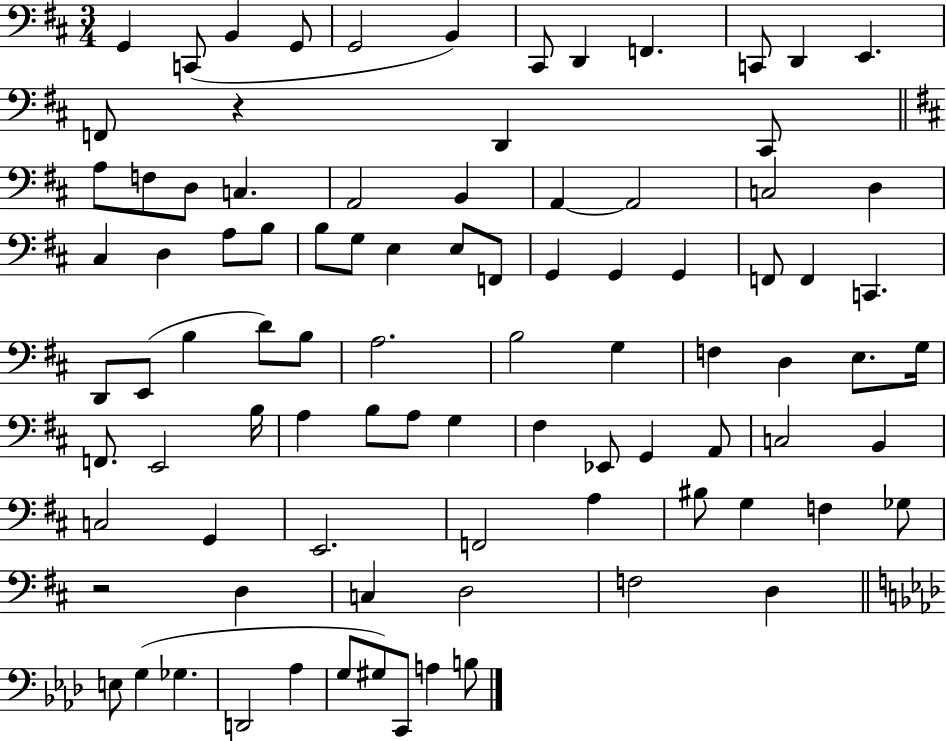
G2/q C2/e B2/q G2/e G2/h B2/q C#2/e D2/q F2/q. C2/e D2/q E2/q. F2/e R/q D2/q C#2/e A3/e F3/e D3/e C3/q. A2/h B2/q A2/q A2/h C3/h D3/q C#3/q D3/q A3/e B3/e B3/e G3/e E3/q E3/e F2/e G2/q G2/q G2/q F2/e F2/q C2/q. D2/e E2/e B3/q D4/e B3/e A3/h. B3/h G3/q F3/q D3/q E3/e. G3/s F2/e. E2/h B3/s A3/q B3/e A3/e G3/q F#3/q Eb2/e G2/q A2/e C3/h B2/q C3/h G2/q E2/h. F2/h A3/q B#3/e G3/q F3/q Gb3/e R/h D3/q C3/q D3/h F3/h D3/q E3/e G3/q Gb3/q. D2/h Ab3/q G3/e G#3/e C2/e A3/q B3/e